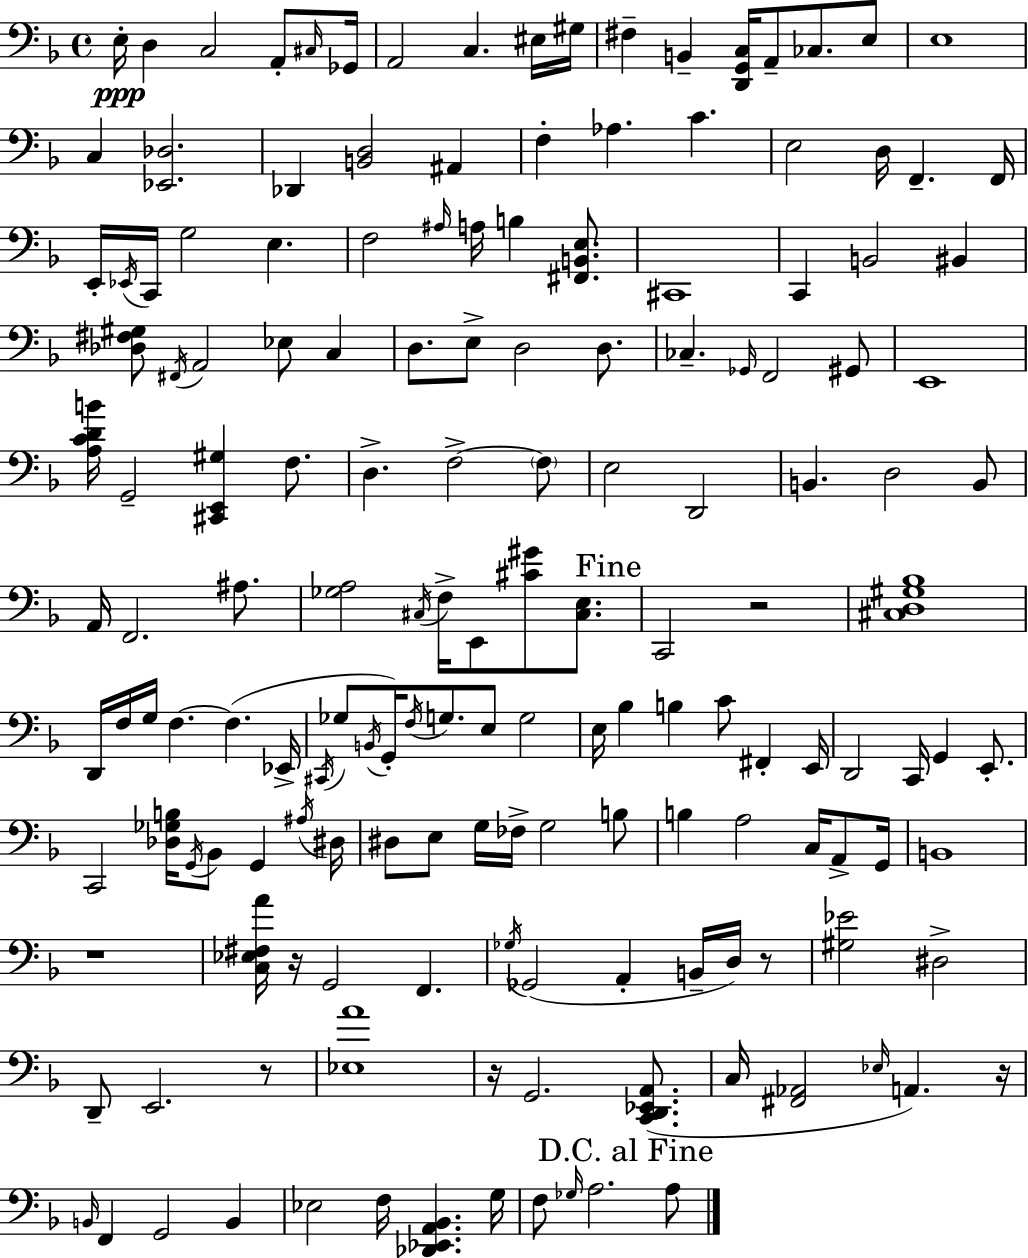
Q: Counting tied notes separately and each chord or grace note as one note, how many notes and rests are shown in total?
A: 161